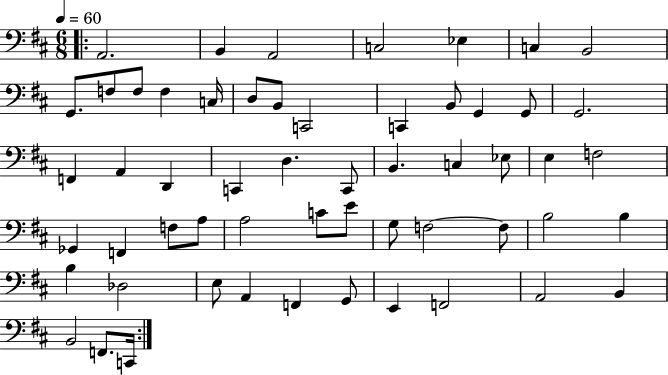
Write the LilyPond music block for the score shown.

{
  \clef bass
  \numericTimeSignature
  \time 6/8
  \key d \major
  \tempo 4 = 60
  \repeat volta 2 { \bar ".|:" a,2. | b,4 a,2 | c2 ees4 | c4 b,2 | \break g,8. f8 f8 f4 c16 | d8 b,8 c,2 | c,4 b,8 g,4 g,8 | g,2. | \break f,4 a,4 d,4 | c,4 d4. c,8 | b,4. c4 ees8 | e4 f2 | \break ges,4 f,4 f8 a8 | a2 c'8 e'8 | g8 f2~ f8 | b2 b4 | \break b4 des2 | e8 a,4 f,4 g,8 | e,4 f,2 | a,2 b,4 | \break b,2 f,8. c,16 | }
}